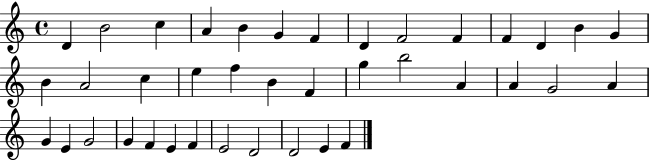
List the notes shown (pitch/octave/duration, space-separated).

D4/q B4/h C5/q A4/q B4/q G4/q F4/q D4/q F4/h F4/q F4/q D4/q B4/q G4/q B4/q A4/h C5/q E5/q F5/q B4/q F4/q G5/q B5/h A4/q A4/q G4/h A4/q G4/q E4/q G4/h G4/q F4/q E4/q F4/q E4/h D4/h D4/h E4/q F4/q